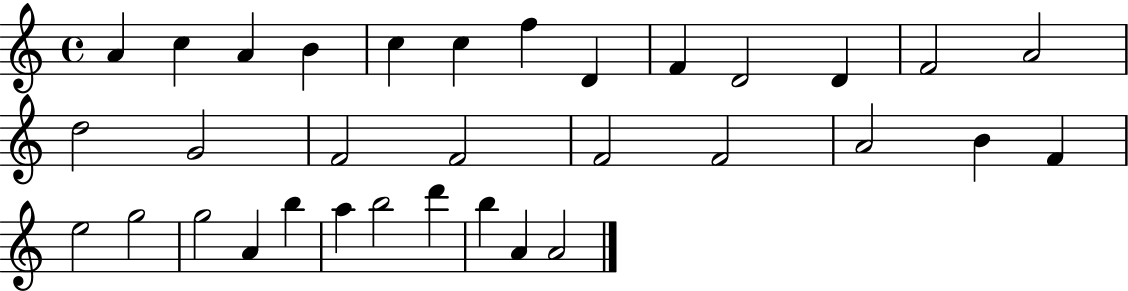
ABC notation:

X:1
T:
M:C
L:1/8
K:C
A2 c2 A2 B2 | c2 c2 f2 D2 | F2 D4 D2 | F4 A4 |
d4 G4 | F4 F4 | F4 F4 | A4 B2 F2 |
e4 g4 | g4 A2 b2 | a2 b4 d'2 | b2 A2 A4 |]